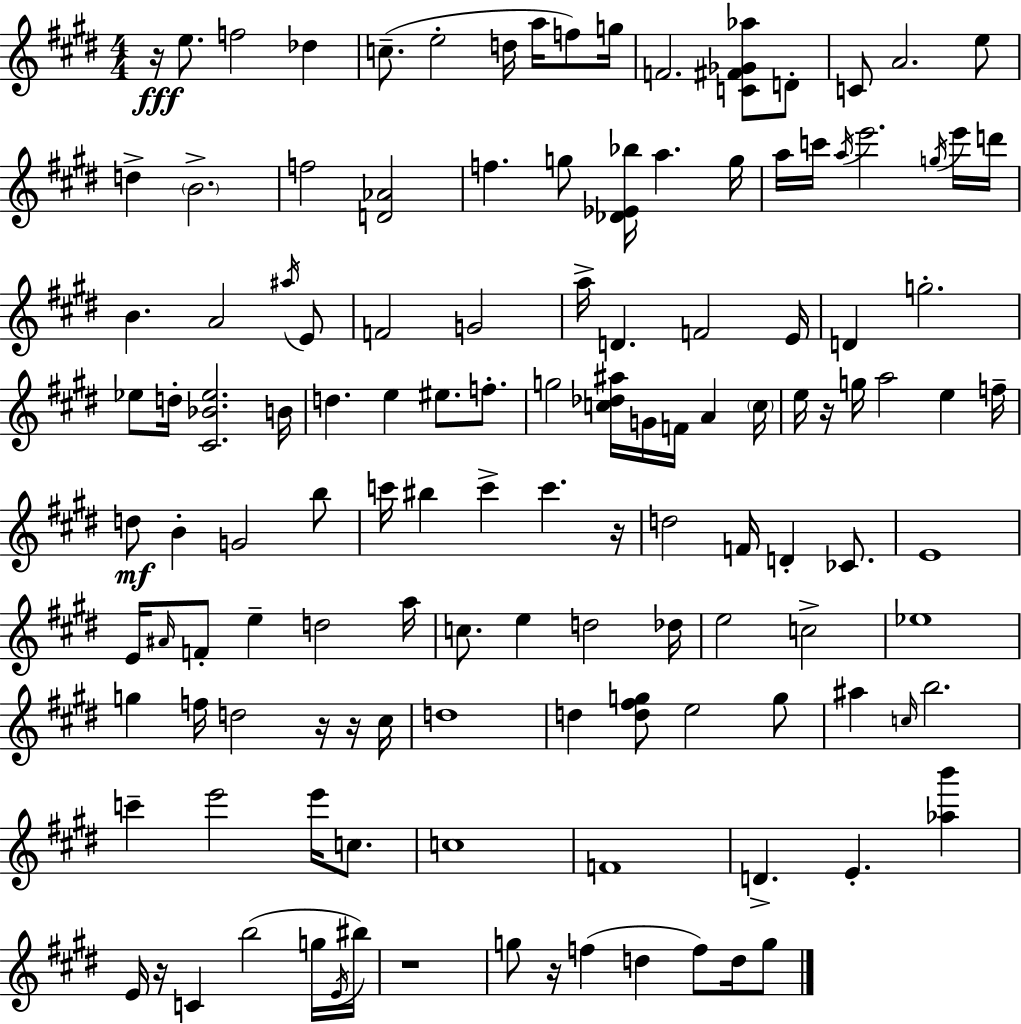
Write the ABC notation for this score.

X:1
T:
M:4/4
L:1/8
K:E
!fff!z/2 e3/2 =f4 _d2 | (!tenuto!=c3/2 .e4 =d/2 a/2 =f) =g/2 | =F6 [=C^F_G_a] .=D | =C A6 e |
!accent!=d2 !accent!B6 | =f4 [=D_A]4 | =f3 =g [_D_E_b]/2 a3 =g/2 | a/2 =c'/2 {/a/2} e'6 {/=g/2} e'/2 =d'/2 |
B3 A4 {/^a/2} E | =F4 =G4 | !accent!a/2 =D3 =F4 E/2 | =D2 .=g6 |
_e .=d/2 [C_B_e]6 =B/2 | =d3 e2 ^e3/2 .=f3/2 | =g4 [=c_d^a]/2 =G/2 =F/2 =A2 =c/2 | e/2 z/2 =g/2 a4 e2 !tenuto!=f/2 |
!mf!=d .B2 =G4 b | =c'/2 ^b2 !accent!=c'2 =c'3 z/2 | =d4 =F/2 .=D2 _C3/2 | E8 |
E/2 {^A/2} .=F !tenuto!e2 =d4 =a/2 | =c3/2 e2 =d4 _d/2 | e4 !accent!=c4 | _e8 |
=g2 =f/2 =d4 z/2 z/2 c/2 | =d8 | =d2 [=df=g] e4 =g | ^a2 {=c/2} b6 |
!tenuto!=c'2 e'4 e'/2 =c3/2 | =c8 | =F8 | !accent!=D3 .E3 [_ab']2 |
E/2 z/2 =C2 (b4 =g/2 {/E/2} ^b/2) | z8 | =g z/2 (=f2 =d2 =f) =d/2 =g |]